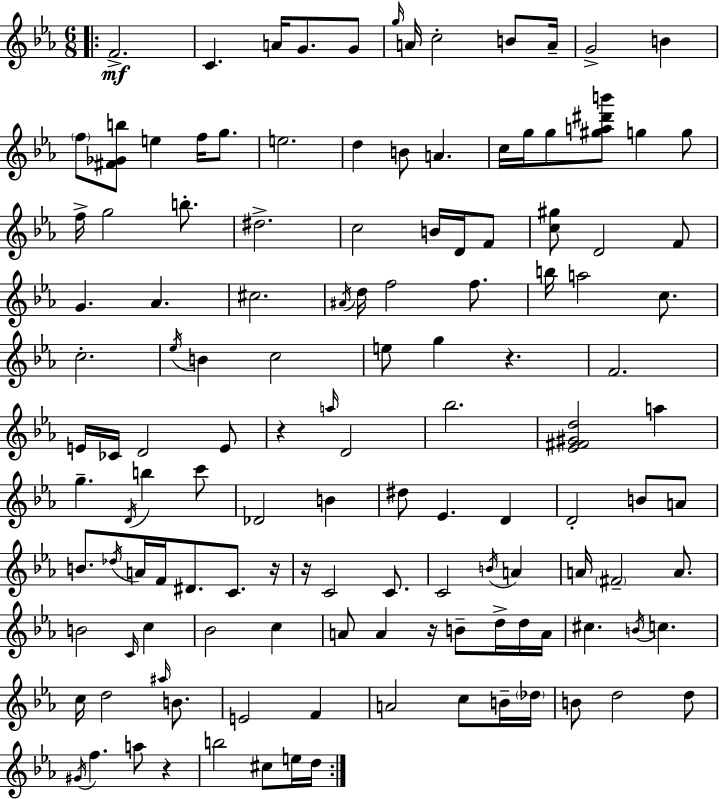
F4/h. C4/q. A4/s G4/e. G4/e {G5/s} A4/s C5/h B4/e A4/s G4/h B4/q F5/e [F#4,Gb4,B5]/e E5/q F5/s G5/e. E5/h. D5/q B4/e A4/q. C5/s G5/s G5/e [G#5,A5,D#6,B6]/e G5/q G5/e F5/s G5/h B5/e. D#5/h. C5/h B4/s D4/s F4/e [C5,G#5]/e D4/h F4/e G4/q. Ab4/q. C#5/h. {A#4/s} D5/s F5/h F5/e. B5/s A5/h C5/e. C5/h. {Eb5/s} B4/q C5/h E5/e G5/q R/q. F4/h. E4/s Cb4/s D4/h E4/e R/q {A5/s} D4/h Bb5/h. [Eb4,F#4,G#4,D5]/h A5/q G5/q. {D4/s} B5/q C6/e Db4/h B4/q D#5/e Eb4/q. D4/q D4/h B4/e A4/e B4/e. {Db5/s} A4/s F4/s D#4/e. C4/e. R/s R/s C4/h C4/e. C4/h {B4/s} A4/q A4/s F#4/h A4/e. B4/h {C4/s} C5/q Bb4/h C5/q A4/e A4/q R/s B4/e D5/s D5/s A4/s C#5/q. {B4/s} C5/q. C5/s D5/h {A#5/s} B4/e. E4/h F4/q A4/h C5/e B4/s Db5/s B4/e D5/h D5/e {G#4/s} F5/q. A5/e R/q B5/h C#5/e E5/s D5/s